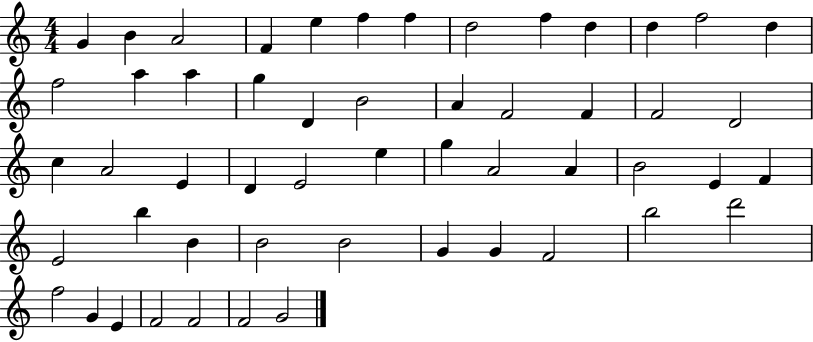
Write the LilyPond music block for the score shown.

{
  \clef treble
  \numericTimeSignature
  \time 4/4
  \key c \major
  g'4 b'4 a'2 | f'4 e''4 f''4 f''4 | d''2 f''4 d''4 | d''4 f''2 d''4 | \break f''2 a''4 a''4 | g''4 d'4 b'2 | a'4 f'2 f'4 | f'2 d'2 | \break c''4 a'2 e'4 | d'4 e'2 e''4 | g''4 a'2 a'4 | b'2 e'4 f'4 | \break e'2 b''4 b'4 | b'2 b'2 | g'4 g'4 f'2 | b''2 d'''2 | \break f''2 g'4 e'4 | f'2 f'2 | f'2 g'2 | \bar "|."
}